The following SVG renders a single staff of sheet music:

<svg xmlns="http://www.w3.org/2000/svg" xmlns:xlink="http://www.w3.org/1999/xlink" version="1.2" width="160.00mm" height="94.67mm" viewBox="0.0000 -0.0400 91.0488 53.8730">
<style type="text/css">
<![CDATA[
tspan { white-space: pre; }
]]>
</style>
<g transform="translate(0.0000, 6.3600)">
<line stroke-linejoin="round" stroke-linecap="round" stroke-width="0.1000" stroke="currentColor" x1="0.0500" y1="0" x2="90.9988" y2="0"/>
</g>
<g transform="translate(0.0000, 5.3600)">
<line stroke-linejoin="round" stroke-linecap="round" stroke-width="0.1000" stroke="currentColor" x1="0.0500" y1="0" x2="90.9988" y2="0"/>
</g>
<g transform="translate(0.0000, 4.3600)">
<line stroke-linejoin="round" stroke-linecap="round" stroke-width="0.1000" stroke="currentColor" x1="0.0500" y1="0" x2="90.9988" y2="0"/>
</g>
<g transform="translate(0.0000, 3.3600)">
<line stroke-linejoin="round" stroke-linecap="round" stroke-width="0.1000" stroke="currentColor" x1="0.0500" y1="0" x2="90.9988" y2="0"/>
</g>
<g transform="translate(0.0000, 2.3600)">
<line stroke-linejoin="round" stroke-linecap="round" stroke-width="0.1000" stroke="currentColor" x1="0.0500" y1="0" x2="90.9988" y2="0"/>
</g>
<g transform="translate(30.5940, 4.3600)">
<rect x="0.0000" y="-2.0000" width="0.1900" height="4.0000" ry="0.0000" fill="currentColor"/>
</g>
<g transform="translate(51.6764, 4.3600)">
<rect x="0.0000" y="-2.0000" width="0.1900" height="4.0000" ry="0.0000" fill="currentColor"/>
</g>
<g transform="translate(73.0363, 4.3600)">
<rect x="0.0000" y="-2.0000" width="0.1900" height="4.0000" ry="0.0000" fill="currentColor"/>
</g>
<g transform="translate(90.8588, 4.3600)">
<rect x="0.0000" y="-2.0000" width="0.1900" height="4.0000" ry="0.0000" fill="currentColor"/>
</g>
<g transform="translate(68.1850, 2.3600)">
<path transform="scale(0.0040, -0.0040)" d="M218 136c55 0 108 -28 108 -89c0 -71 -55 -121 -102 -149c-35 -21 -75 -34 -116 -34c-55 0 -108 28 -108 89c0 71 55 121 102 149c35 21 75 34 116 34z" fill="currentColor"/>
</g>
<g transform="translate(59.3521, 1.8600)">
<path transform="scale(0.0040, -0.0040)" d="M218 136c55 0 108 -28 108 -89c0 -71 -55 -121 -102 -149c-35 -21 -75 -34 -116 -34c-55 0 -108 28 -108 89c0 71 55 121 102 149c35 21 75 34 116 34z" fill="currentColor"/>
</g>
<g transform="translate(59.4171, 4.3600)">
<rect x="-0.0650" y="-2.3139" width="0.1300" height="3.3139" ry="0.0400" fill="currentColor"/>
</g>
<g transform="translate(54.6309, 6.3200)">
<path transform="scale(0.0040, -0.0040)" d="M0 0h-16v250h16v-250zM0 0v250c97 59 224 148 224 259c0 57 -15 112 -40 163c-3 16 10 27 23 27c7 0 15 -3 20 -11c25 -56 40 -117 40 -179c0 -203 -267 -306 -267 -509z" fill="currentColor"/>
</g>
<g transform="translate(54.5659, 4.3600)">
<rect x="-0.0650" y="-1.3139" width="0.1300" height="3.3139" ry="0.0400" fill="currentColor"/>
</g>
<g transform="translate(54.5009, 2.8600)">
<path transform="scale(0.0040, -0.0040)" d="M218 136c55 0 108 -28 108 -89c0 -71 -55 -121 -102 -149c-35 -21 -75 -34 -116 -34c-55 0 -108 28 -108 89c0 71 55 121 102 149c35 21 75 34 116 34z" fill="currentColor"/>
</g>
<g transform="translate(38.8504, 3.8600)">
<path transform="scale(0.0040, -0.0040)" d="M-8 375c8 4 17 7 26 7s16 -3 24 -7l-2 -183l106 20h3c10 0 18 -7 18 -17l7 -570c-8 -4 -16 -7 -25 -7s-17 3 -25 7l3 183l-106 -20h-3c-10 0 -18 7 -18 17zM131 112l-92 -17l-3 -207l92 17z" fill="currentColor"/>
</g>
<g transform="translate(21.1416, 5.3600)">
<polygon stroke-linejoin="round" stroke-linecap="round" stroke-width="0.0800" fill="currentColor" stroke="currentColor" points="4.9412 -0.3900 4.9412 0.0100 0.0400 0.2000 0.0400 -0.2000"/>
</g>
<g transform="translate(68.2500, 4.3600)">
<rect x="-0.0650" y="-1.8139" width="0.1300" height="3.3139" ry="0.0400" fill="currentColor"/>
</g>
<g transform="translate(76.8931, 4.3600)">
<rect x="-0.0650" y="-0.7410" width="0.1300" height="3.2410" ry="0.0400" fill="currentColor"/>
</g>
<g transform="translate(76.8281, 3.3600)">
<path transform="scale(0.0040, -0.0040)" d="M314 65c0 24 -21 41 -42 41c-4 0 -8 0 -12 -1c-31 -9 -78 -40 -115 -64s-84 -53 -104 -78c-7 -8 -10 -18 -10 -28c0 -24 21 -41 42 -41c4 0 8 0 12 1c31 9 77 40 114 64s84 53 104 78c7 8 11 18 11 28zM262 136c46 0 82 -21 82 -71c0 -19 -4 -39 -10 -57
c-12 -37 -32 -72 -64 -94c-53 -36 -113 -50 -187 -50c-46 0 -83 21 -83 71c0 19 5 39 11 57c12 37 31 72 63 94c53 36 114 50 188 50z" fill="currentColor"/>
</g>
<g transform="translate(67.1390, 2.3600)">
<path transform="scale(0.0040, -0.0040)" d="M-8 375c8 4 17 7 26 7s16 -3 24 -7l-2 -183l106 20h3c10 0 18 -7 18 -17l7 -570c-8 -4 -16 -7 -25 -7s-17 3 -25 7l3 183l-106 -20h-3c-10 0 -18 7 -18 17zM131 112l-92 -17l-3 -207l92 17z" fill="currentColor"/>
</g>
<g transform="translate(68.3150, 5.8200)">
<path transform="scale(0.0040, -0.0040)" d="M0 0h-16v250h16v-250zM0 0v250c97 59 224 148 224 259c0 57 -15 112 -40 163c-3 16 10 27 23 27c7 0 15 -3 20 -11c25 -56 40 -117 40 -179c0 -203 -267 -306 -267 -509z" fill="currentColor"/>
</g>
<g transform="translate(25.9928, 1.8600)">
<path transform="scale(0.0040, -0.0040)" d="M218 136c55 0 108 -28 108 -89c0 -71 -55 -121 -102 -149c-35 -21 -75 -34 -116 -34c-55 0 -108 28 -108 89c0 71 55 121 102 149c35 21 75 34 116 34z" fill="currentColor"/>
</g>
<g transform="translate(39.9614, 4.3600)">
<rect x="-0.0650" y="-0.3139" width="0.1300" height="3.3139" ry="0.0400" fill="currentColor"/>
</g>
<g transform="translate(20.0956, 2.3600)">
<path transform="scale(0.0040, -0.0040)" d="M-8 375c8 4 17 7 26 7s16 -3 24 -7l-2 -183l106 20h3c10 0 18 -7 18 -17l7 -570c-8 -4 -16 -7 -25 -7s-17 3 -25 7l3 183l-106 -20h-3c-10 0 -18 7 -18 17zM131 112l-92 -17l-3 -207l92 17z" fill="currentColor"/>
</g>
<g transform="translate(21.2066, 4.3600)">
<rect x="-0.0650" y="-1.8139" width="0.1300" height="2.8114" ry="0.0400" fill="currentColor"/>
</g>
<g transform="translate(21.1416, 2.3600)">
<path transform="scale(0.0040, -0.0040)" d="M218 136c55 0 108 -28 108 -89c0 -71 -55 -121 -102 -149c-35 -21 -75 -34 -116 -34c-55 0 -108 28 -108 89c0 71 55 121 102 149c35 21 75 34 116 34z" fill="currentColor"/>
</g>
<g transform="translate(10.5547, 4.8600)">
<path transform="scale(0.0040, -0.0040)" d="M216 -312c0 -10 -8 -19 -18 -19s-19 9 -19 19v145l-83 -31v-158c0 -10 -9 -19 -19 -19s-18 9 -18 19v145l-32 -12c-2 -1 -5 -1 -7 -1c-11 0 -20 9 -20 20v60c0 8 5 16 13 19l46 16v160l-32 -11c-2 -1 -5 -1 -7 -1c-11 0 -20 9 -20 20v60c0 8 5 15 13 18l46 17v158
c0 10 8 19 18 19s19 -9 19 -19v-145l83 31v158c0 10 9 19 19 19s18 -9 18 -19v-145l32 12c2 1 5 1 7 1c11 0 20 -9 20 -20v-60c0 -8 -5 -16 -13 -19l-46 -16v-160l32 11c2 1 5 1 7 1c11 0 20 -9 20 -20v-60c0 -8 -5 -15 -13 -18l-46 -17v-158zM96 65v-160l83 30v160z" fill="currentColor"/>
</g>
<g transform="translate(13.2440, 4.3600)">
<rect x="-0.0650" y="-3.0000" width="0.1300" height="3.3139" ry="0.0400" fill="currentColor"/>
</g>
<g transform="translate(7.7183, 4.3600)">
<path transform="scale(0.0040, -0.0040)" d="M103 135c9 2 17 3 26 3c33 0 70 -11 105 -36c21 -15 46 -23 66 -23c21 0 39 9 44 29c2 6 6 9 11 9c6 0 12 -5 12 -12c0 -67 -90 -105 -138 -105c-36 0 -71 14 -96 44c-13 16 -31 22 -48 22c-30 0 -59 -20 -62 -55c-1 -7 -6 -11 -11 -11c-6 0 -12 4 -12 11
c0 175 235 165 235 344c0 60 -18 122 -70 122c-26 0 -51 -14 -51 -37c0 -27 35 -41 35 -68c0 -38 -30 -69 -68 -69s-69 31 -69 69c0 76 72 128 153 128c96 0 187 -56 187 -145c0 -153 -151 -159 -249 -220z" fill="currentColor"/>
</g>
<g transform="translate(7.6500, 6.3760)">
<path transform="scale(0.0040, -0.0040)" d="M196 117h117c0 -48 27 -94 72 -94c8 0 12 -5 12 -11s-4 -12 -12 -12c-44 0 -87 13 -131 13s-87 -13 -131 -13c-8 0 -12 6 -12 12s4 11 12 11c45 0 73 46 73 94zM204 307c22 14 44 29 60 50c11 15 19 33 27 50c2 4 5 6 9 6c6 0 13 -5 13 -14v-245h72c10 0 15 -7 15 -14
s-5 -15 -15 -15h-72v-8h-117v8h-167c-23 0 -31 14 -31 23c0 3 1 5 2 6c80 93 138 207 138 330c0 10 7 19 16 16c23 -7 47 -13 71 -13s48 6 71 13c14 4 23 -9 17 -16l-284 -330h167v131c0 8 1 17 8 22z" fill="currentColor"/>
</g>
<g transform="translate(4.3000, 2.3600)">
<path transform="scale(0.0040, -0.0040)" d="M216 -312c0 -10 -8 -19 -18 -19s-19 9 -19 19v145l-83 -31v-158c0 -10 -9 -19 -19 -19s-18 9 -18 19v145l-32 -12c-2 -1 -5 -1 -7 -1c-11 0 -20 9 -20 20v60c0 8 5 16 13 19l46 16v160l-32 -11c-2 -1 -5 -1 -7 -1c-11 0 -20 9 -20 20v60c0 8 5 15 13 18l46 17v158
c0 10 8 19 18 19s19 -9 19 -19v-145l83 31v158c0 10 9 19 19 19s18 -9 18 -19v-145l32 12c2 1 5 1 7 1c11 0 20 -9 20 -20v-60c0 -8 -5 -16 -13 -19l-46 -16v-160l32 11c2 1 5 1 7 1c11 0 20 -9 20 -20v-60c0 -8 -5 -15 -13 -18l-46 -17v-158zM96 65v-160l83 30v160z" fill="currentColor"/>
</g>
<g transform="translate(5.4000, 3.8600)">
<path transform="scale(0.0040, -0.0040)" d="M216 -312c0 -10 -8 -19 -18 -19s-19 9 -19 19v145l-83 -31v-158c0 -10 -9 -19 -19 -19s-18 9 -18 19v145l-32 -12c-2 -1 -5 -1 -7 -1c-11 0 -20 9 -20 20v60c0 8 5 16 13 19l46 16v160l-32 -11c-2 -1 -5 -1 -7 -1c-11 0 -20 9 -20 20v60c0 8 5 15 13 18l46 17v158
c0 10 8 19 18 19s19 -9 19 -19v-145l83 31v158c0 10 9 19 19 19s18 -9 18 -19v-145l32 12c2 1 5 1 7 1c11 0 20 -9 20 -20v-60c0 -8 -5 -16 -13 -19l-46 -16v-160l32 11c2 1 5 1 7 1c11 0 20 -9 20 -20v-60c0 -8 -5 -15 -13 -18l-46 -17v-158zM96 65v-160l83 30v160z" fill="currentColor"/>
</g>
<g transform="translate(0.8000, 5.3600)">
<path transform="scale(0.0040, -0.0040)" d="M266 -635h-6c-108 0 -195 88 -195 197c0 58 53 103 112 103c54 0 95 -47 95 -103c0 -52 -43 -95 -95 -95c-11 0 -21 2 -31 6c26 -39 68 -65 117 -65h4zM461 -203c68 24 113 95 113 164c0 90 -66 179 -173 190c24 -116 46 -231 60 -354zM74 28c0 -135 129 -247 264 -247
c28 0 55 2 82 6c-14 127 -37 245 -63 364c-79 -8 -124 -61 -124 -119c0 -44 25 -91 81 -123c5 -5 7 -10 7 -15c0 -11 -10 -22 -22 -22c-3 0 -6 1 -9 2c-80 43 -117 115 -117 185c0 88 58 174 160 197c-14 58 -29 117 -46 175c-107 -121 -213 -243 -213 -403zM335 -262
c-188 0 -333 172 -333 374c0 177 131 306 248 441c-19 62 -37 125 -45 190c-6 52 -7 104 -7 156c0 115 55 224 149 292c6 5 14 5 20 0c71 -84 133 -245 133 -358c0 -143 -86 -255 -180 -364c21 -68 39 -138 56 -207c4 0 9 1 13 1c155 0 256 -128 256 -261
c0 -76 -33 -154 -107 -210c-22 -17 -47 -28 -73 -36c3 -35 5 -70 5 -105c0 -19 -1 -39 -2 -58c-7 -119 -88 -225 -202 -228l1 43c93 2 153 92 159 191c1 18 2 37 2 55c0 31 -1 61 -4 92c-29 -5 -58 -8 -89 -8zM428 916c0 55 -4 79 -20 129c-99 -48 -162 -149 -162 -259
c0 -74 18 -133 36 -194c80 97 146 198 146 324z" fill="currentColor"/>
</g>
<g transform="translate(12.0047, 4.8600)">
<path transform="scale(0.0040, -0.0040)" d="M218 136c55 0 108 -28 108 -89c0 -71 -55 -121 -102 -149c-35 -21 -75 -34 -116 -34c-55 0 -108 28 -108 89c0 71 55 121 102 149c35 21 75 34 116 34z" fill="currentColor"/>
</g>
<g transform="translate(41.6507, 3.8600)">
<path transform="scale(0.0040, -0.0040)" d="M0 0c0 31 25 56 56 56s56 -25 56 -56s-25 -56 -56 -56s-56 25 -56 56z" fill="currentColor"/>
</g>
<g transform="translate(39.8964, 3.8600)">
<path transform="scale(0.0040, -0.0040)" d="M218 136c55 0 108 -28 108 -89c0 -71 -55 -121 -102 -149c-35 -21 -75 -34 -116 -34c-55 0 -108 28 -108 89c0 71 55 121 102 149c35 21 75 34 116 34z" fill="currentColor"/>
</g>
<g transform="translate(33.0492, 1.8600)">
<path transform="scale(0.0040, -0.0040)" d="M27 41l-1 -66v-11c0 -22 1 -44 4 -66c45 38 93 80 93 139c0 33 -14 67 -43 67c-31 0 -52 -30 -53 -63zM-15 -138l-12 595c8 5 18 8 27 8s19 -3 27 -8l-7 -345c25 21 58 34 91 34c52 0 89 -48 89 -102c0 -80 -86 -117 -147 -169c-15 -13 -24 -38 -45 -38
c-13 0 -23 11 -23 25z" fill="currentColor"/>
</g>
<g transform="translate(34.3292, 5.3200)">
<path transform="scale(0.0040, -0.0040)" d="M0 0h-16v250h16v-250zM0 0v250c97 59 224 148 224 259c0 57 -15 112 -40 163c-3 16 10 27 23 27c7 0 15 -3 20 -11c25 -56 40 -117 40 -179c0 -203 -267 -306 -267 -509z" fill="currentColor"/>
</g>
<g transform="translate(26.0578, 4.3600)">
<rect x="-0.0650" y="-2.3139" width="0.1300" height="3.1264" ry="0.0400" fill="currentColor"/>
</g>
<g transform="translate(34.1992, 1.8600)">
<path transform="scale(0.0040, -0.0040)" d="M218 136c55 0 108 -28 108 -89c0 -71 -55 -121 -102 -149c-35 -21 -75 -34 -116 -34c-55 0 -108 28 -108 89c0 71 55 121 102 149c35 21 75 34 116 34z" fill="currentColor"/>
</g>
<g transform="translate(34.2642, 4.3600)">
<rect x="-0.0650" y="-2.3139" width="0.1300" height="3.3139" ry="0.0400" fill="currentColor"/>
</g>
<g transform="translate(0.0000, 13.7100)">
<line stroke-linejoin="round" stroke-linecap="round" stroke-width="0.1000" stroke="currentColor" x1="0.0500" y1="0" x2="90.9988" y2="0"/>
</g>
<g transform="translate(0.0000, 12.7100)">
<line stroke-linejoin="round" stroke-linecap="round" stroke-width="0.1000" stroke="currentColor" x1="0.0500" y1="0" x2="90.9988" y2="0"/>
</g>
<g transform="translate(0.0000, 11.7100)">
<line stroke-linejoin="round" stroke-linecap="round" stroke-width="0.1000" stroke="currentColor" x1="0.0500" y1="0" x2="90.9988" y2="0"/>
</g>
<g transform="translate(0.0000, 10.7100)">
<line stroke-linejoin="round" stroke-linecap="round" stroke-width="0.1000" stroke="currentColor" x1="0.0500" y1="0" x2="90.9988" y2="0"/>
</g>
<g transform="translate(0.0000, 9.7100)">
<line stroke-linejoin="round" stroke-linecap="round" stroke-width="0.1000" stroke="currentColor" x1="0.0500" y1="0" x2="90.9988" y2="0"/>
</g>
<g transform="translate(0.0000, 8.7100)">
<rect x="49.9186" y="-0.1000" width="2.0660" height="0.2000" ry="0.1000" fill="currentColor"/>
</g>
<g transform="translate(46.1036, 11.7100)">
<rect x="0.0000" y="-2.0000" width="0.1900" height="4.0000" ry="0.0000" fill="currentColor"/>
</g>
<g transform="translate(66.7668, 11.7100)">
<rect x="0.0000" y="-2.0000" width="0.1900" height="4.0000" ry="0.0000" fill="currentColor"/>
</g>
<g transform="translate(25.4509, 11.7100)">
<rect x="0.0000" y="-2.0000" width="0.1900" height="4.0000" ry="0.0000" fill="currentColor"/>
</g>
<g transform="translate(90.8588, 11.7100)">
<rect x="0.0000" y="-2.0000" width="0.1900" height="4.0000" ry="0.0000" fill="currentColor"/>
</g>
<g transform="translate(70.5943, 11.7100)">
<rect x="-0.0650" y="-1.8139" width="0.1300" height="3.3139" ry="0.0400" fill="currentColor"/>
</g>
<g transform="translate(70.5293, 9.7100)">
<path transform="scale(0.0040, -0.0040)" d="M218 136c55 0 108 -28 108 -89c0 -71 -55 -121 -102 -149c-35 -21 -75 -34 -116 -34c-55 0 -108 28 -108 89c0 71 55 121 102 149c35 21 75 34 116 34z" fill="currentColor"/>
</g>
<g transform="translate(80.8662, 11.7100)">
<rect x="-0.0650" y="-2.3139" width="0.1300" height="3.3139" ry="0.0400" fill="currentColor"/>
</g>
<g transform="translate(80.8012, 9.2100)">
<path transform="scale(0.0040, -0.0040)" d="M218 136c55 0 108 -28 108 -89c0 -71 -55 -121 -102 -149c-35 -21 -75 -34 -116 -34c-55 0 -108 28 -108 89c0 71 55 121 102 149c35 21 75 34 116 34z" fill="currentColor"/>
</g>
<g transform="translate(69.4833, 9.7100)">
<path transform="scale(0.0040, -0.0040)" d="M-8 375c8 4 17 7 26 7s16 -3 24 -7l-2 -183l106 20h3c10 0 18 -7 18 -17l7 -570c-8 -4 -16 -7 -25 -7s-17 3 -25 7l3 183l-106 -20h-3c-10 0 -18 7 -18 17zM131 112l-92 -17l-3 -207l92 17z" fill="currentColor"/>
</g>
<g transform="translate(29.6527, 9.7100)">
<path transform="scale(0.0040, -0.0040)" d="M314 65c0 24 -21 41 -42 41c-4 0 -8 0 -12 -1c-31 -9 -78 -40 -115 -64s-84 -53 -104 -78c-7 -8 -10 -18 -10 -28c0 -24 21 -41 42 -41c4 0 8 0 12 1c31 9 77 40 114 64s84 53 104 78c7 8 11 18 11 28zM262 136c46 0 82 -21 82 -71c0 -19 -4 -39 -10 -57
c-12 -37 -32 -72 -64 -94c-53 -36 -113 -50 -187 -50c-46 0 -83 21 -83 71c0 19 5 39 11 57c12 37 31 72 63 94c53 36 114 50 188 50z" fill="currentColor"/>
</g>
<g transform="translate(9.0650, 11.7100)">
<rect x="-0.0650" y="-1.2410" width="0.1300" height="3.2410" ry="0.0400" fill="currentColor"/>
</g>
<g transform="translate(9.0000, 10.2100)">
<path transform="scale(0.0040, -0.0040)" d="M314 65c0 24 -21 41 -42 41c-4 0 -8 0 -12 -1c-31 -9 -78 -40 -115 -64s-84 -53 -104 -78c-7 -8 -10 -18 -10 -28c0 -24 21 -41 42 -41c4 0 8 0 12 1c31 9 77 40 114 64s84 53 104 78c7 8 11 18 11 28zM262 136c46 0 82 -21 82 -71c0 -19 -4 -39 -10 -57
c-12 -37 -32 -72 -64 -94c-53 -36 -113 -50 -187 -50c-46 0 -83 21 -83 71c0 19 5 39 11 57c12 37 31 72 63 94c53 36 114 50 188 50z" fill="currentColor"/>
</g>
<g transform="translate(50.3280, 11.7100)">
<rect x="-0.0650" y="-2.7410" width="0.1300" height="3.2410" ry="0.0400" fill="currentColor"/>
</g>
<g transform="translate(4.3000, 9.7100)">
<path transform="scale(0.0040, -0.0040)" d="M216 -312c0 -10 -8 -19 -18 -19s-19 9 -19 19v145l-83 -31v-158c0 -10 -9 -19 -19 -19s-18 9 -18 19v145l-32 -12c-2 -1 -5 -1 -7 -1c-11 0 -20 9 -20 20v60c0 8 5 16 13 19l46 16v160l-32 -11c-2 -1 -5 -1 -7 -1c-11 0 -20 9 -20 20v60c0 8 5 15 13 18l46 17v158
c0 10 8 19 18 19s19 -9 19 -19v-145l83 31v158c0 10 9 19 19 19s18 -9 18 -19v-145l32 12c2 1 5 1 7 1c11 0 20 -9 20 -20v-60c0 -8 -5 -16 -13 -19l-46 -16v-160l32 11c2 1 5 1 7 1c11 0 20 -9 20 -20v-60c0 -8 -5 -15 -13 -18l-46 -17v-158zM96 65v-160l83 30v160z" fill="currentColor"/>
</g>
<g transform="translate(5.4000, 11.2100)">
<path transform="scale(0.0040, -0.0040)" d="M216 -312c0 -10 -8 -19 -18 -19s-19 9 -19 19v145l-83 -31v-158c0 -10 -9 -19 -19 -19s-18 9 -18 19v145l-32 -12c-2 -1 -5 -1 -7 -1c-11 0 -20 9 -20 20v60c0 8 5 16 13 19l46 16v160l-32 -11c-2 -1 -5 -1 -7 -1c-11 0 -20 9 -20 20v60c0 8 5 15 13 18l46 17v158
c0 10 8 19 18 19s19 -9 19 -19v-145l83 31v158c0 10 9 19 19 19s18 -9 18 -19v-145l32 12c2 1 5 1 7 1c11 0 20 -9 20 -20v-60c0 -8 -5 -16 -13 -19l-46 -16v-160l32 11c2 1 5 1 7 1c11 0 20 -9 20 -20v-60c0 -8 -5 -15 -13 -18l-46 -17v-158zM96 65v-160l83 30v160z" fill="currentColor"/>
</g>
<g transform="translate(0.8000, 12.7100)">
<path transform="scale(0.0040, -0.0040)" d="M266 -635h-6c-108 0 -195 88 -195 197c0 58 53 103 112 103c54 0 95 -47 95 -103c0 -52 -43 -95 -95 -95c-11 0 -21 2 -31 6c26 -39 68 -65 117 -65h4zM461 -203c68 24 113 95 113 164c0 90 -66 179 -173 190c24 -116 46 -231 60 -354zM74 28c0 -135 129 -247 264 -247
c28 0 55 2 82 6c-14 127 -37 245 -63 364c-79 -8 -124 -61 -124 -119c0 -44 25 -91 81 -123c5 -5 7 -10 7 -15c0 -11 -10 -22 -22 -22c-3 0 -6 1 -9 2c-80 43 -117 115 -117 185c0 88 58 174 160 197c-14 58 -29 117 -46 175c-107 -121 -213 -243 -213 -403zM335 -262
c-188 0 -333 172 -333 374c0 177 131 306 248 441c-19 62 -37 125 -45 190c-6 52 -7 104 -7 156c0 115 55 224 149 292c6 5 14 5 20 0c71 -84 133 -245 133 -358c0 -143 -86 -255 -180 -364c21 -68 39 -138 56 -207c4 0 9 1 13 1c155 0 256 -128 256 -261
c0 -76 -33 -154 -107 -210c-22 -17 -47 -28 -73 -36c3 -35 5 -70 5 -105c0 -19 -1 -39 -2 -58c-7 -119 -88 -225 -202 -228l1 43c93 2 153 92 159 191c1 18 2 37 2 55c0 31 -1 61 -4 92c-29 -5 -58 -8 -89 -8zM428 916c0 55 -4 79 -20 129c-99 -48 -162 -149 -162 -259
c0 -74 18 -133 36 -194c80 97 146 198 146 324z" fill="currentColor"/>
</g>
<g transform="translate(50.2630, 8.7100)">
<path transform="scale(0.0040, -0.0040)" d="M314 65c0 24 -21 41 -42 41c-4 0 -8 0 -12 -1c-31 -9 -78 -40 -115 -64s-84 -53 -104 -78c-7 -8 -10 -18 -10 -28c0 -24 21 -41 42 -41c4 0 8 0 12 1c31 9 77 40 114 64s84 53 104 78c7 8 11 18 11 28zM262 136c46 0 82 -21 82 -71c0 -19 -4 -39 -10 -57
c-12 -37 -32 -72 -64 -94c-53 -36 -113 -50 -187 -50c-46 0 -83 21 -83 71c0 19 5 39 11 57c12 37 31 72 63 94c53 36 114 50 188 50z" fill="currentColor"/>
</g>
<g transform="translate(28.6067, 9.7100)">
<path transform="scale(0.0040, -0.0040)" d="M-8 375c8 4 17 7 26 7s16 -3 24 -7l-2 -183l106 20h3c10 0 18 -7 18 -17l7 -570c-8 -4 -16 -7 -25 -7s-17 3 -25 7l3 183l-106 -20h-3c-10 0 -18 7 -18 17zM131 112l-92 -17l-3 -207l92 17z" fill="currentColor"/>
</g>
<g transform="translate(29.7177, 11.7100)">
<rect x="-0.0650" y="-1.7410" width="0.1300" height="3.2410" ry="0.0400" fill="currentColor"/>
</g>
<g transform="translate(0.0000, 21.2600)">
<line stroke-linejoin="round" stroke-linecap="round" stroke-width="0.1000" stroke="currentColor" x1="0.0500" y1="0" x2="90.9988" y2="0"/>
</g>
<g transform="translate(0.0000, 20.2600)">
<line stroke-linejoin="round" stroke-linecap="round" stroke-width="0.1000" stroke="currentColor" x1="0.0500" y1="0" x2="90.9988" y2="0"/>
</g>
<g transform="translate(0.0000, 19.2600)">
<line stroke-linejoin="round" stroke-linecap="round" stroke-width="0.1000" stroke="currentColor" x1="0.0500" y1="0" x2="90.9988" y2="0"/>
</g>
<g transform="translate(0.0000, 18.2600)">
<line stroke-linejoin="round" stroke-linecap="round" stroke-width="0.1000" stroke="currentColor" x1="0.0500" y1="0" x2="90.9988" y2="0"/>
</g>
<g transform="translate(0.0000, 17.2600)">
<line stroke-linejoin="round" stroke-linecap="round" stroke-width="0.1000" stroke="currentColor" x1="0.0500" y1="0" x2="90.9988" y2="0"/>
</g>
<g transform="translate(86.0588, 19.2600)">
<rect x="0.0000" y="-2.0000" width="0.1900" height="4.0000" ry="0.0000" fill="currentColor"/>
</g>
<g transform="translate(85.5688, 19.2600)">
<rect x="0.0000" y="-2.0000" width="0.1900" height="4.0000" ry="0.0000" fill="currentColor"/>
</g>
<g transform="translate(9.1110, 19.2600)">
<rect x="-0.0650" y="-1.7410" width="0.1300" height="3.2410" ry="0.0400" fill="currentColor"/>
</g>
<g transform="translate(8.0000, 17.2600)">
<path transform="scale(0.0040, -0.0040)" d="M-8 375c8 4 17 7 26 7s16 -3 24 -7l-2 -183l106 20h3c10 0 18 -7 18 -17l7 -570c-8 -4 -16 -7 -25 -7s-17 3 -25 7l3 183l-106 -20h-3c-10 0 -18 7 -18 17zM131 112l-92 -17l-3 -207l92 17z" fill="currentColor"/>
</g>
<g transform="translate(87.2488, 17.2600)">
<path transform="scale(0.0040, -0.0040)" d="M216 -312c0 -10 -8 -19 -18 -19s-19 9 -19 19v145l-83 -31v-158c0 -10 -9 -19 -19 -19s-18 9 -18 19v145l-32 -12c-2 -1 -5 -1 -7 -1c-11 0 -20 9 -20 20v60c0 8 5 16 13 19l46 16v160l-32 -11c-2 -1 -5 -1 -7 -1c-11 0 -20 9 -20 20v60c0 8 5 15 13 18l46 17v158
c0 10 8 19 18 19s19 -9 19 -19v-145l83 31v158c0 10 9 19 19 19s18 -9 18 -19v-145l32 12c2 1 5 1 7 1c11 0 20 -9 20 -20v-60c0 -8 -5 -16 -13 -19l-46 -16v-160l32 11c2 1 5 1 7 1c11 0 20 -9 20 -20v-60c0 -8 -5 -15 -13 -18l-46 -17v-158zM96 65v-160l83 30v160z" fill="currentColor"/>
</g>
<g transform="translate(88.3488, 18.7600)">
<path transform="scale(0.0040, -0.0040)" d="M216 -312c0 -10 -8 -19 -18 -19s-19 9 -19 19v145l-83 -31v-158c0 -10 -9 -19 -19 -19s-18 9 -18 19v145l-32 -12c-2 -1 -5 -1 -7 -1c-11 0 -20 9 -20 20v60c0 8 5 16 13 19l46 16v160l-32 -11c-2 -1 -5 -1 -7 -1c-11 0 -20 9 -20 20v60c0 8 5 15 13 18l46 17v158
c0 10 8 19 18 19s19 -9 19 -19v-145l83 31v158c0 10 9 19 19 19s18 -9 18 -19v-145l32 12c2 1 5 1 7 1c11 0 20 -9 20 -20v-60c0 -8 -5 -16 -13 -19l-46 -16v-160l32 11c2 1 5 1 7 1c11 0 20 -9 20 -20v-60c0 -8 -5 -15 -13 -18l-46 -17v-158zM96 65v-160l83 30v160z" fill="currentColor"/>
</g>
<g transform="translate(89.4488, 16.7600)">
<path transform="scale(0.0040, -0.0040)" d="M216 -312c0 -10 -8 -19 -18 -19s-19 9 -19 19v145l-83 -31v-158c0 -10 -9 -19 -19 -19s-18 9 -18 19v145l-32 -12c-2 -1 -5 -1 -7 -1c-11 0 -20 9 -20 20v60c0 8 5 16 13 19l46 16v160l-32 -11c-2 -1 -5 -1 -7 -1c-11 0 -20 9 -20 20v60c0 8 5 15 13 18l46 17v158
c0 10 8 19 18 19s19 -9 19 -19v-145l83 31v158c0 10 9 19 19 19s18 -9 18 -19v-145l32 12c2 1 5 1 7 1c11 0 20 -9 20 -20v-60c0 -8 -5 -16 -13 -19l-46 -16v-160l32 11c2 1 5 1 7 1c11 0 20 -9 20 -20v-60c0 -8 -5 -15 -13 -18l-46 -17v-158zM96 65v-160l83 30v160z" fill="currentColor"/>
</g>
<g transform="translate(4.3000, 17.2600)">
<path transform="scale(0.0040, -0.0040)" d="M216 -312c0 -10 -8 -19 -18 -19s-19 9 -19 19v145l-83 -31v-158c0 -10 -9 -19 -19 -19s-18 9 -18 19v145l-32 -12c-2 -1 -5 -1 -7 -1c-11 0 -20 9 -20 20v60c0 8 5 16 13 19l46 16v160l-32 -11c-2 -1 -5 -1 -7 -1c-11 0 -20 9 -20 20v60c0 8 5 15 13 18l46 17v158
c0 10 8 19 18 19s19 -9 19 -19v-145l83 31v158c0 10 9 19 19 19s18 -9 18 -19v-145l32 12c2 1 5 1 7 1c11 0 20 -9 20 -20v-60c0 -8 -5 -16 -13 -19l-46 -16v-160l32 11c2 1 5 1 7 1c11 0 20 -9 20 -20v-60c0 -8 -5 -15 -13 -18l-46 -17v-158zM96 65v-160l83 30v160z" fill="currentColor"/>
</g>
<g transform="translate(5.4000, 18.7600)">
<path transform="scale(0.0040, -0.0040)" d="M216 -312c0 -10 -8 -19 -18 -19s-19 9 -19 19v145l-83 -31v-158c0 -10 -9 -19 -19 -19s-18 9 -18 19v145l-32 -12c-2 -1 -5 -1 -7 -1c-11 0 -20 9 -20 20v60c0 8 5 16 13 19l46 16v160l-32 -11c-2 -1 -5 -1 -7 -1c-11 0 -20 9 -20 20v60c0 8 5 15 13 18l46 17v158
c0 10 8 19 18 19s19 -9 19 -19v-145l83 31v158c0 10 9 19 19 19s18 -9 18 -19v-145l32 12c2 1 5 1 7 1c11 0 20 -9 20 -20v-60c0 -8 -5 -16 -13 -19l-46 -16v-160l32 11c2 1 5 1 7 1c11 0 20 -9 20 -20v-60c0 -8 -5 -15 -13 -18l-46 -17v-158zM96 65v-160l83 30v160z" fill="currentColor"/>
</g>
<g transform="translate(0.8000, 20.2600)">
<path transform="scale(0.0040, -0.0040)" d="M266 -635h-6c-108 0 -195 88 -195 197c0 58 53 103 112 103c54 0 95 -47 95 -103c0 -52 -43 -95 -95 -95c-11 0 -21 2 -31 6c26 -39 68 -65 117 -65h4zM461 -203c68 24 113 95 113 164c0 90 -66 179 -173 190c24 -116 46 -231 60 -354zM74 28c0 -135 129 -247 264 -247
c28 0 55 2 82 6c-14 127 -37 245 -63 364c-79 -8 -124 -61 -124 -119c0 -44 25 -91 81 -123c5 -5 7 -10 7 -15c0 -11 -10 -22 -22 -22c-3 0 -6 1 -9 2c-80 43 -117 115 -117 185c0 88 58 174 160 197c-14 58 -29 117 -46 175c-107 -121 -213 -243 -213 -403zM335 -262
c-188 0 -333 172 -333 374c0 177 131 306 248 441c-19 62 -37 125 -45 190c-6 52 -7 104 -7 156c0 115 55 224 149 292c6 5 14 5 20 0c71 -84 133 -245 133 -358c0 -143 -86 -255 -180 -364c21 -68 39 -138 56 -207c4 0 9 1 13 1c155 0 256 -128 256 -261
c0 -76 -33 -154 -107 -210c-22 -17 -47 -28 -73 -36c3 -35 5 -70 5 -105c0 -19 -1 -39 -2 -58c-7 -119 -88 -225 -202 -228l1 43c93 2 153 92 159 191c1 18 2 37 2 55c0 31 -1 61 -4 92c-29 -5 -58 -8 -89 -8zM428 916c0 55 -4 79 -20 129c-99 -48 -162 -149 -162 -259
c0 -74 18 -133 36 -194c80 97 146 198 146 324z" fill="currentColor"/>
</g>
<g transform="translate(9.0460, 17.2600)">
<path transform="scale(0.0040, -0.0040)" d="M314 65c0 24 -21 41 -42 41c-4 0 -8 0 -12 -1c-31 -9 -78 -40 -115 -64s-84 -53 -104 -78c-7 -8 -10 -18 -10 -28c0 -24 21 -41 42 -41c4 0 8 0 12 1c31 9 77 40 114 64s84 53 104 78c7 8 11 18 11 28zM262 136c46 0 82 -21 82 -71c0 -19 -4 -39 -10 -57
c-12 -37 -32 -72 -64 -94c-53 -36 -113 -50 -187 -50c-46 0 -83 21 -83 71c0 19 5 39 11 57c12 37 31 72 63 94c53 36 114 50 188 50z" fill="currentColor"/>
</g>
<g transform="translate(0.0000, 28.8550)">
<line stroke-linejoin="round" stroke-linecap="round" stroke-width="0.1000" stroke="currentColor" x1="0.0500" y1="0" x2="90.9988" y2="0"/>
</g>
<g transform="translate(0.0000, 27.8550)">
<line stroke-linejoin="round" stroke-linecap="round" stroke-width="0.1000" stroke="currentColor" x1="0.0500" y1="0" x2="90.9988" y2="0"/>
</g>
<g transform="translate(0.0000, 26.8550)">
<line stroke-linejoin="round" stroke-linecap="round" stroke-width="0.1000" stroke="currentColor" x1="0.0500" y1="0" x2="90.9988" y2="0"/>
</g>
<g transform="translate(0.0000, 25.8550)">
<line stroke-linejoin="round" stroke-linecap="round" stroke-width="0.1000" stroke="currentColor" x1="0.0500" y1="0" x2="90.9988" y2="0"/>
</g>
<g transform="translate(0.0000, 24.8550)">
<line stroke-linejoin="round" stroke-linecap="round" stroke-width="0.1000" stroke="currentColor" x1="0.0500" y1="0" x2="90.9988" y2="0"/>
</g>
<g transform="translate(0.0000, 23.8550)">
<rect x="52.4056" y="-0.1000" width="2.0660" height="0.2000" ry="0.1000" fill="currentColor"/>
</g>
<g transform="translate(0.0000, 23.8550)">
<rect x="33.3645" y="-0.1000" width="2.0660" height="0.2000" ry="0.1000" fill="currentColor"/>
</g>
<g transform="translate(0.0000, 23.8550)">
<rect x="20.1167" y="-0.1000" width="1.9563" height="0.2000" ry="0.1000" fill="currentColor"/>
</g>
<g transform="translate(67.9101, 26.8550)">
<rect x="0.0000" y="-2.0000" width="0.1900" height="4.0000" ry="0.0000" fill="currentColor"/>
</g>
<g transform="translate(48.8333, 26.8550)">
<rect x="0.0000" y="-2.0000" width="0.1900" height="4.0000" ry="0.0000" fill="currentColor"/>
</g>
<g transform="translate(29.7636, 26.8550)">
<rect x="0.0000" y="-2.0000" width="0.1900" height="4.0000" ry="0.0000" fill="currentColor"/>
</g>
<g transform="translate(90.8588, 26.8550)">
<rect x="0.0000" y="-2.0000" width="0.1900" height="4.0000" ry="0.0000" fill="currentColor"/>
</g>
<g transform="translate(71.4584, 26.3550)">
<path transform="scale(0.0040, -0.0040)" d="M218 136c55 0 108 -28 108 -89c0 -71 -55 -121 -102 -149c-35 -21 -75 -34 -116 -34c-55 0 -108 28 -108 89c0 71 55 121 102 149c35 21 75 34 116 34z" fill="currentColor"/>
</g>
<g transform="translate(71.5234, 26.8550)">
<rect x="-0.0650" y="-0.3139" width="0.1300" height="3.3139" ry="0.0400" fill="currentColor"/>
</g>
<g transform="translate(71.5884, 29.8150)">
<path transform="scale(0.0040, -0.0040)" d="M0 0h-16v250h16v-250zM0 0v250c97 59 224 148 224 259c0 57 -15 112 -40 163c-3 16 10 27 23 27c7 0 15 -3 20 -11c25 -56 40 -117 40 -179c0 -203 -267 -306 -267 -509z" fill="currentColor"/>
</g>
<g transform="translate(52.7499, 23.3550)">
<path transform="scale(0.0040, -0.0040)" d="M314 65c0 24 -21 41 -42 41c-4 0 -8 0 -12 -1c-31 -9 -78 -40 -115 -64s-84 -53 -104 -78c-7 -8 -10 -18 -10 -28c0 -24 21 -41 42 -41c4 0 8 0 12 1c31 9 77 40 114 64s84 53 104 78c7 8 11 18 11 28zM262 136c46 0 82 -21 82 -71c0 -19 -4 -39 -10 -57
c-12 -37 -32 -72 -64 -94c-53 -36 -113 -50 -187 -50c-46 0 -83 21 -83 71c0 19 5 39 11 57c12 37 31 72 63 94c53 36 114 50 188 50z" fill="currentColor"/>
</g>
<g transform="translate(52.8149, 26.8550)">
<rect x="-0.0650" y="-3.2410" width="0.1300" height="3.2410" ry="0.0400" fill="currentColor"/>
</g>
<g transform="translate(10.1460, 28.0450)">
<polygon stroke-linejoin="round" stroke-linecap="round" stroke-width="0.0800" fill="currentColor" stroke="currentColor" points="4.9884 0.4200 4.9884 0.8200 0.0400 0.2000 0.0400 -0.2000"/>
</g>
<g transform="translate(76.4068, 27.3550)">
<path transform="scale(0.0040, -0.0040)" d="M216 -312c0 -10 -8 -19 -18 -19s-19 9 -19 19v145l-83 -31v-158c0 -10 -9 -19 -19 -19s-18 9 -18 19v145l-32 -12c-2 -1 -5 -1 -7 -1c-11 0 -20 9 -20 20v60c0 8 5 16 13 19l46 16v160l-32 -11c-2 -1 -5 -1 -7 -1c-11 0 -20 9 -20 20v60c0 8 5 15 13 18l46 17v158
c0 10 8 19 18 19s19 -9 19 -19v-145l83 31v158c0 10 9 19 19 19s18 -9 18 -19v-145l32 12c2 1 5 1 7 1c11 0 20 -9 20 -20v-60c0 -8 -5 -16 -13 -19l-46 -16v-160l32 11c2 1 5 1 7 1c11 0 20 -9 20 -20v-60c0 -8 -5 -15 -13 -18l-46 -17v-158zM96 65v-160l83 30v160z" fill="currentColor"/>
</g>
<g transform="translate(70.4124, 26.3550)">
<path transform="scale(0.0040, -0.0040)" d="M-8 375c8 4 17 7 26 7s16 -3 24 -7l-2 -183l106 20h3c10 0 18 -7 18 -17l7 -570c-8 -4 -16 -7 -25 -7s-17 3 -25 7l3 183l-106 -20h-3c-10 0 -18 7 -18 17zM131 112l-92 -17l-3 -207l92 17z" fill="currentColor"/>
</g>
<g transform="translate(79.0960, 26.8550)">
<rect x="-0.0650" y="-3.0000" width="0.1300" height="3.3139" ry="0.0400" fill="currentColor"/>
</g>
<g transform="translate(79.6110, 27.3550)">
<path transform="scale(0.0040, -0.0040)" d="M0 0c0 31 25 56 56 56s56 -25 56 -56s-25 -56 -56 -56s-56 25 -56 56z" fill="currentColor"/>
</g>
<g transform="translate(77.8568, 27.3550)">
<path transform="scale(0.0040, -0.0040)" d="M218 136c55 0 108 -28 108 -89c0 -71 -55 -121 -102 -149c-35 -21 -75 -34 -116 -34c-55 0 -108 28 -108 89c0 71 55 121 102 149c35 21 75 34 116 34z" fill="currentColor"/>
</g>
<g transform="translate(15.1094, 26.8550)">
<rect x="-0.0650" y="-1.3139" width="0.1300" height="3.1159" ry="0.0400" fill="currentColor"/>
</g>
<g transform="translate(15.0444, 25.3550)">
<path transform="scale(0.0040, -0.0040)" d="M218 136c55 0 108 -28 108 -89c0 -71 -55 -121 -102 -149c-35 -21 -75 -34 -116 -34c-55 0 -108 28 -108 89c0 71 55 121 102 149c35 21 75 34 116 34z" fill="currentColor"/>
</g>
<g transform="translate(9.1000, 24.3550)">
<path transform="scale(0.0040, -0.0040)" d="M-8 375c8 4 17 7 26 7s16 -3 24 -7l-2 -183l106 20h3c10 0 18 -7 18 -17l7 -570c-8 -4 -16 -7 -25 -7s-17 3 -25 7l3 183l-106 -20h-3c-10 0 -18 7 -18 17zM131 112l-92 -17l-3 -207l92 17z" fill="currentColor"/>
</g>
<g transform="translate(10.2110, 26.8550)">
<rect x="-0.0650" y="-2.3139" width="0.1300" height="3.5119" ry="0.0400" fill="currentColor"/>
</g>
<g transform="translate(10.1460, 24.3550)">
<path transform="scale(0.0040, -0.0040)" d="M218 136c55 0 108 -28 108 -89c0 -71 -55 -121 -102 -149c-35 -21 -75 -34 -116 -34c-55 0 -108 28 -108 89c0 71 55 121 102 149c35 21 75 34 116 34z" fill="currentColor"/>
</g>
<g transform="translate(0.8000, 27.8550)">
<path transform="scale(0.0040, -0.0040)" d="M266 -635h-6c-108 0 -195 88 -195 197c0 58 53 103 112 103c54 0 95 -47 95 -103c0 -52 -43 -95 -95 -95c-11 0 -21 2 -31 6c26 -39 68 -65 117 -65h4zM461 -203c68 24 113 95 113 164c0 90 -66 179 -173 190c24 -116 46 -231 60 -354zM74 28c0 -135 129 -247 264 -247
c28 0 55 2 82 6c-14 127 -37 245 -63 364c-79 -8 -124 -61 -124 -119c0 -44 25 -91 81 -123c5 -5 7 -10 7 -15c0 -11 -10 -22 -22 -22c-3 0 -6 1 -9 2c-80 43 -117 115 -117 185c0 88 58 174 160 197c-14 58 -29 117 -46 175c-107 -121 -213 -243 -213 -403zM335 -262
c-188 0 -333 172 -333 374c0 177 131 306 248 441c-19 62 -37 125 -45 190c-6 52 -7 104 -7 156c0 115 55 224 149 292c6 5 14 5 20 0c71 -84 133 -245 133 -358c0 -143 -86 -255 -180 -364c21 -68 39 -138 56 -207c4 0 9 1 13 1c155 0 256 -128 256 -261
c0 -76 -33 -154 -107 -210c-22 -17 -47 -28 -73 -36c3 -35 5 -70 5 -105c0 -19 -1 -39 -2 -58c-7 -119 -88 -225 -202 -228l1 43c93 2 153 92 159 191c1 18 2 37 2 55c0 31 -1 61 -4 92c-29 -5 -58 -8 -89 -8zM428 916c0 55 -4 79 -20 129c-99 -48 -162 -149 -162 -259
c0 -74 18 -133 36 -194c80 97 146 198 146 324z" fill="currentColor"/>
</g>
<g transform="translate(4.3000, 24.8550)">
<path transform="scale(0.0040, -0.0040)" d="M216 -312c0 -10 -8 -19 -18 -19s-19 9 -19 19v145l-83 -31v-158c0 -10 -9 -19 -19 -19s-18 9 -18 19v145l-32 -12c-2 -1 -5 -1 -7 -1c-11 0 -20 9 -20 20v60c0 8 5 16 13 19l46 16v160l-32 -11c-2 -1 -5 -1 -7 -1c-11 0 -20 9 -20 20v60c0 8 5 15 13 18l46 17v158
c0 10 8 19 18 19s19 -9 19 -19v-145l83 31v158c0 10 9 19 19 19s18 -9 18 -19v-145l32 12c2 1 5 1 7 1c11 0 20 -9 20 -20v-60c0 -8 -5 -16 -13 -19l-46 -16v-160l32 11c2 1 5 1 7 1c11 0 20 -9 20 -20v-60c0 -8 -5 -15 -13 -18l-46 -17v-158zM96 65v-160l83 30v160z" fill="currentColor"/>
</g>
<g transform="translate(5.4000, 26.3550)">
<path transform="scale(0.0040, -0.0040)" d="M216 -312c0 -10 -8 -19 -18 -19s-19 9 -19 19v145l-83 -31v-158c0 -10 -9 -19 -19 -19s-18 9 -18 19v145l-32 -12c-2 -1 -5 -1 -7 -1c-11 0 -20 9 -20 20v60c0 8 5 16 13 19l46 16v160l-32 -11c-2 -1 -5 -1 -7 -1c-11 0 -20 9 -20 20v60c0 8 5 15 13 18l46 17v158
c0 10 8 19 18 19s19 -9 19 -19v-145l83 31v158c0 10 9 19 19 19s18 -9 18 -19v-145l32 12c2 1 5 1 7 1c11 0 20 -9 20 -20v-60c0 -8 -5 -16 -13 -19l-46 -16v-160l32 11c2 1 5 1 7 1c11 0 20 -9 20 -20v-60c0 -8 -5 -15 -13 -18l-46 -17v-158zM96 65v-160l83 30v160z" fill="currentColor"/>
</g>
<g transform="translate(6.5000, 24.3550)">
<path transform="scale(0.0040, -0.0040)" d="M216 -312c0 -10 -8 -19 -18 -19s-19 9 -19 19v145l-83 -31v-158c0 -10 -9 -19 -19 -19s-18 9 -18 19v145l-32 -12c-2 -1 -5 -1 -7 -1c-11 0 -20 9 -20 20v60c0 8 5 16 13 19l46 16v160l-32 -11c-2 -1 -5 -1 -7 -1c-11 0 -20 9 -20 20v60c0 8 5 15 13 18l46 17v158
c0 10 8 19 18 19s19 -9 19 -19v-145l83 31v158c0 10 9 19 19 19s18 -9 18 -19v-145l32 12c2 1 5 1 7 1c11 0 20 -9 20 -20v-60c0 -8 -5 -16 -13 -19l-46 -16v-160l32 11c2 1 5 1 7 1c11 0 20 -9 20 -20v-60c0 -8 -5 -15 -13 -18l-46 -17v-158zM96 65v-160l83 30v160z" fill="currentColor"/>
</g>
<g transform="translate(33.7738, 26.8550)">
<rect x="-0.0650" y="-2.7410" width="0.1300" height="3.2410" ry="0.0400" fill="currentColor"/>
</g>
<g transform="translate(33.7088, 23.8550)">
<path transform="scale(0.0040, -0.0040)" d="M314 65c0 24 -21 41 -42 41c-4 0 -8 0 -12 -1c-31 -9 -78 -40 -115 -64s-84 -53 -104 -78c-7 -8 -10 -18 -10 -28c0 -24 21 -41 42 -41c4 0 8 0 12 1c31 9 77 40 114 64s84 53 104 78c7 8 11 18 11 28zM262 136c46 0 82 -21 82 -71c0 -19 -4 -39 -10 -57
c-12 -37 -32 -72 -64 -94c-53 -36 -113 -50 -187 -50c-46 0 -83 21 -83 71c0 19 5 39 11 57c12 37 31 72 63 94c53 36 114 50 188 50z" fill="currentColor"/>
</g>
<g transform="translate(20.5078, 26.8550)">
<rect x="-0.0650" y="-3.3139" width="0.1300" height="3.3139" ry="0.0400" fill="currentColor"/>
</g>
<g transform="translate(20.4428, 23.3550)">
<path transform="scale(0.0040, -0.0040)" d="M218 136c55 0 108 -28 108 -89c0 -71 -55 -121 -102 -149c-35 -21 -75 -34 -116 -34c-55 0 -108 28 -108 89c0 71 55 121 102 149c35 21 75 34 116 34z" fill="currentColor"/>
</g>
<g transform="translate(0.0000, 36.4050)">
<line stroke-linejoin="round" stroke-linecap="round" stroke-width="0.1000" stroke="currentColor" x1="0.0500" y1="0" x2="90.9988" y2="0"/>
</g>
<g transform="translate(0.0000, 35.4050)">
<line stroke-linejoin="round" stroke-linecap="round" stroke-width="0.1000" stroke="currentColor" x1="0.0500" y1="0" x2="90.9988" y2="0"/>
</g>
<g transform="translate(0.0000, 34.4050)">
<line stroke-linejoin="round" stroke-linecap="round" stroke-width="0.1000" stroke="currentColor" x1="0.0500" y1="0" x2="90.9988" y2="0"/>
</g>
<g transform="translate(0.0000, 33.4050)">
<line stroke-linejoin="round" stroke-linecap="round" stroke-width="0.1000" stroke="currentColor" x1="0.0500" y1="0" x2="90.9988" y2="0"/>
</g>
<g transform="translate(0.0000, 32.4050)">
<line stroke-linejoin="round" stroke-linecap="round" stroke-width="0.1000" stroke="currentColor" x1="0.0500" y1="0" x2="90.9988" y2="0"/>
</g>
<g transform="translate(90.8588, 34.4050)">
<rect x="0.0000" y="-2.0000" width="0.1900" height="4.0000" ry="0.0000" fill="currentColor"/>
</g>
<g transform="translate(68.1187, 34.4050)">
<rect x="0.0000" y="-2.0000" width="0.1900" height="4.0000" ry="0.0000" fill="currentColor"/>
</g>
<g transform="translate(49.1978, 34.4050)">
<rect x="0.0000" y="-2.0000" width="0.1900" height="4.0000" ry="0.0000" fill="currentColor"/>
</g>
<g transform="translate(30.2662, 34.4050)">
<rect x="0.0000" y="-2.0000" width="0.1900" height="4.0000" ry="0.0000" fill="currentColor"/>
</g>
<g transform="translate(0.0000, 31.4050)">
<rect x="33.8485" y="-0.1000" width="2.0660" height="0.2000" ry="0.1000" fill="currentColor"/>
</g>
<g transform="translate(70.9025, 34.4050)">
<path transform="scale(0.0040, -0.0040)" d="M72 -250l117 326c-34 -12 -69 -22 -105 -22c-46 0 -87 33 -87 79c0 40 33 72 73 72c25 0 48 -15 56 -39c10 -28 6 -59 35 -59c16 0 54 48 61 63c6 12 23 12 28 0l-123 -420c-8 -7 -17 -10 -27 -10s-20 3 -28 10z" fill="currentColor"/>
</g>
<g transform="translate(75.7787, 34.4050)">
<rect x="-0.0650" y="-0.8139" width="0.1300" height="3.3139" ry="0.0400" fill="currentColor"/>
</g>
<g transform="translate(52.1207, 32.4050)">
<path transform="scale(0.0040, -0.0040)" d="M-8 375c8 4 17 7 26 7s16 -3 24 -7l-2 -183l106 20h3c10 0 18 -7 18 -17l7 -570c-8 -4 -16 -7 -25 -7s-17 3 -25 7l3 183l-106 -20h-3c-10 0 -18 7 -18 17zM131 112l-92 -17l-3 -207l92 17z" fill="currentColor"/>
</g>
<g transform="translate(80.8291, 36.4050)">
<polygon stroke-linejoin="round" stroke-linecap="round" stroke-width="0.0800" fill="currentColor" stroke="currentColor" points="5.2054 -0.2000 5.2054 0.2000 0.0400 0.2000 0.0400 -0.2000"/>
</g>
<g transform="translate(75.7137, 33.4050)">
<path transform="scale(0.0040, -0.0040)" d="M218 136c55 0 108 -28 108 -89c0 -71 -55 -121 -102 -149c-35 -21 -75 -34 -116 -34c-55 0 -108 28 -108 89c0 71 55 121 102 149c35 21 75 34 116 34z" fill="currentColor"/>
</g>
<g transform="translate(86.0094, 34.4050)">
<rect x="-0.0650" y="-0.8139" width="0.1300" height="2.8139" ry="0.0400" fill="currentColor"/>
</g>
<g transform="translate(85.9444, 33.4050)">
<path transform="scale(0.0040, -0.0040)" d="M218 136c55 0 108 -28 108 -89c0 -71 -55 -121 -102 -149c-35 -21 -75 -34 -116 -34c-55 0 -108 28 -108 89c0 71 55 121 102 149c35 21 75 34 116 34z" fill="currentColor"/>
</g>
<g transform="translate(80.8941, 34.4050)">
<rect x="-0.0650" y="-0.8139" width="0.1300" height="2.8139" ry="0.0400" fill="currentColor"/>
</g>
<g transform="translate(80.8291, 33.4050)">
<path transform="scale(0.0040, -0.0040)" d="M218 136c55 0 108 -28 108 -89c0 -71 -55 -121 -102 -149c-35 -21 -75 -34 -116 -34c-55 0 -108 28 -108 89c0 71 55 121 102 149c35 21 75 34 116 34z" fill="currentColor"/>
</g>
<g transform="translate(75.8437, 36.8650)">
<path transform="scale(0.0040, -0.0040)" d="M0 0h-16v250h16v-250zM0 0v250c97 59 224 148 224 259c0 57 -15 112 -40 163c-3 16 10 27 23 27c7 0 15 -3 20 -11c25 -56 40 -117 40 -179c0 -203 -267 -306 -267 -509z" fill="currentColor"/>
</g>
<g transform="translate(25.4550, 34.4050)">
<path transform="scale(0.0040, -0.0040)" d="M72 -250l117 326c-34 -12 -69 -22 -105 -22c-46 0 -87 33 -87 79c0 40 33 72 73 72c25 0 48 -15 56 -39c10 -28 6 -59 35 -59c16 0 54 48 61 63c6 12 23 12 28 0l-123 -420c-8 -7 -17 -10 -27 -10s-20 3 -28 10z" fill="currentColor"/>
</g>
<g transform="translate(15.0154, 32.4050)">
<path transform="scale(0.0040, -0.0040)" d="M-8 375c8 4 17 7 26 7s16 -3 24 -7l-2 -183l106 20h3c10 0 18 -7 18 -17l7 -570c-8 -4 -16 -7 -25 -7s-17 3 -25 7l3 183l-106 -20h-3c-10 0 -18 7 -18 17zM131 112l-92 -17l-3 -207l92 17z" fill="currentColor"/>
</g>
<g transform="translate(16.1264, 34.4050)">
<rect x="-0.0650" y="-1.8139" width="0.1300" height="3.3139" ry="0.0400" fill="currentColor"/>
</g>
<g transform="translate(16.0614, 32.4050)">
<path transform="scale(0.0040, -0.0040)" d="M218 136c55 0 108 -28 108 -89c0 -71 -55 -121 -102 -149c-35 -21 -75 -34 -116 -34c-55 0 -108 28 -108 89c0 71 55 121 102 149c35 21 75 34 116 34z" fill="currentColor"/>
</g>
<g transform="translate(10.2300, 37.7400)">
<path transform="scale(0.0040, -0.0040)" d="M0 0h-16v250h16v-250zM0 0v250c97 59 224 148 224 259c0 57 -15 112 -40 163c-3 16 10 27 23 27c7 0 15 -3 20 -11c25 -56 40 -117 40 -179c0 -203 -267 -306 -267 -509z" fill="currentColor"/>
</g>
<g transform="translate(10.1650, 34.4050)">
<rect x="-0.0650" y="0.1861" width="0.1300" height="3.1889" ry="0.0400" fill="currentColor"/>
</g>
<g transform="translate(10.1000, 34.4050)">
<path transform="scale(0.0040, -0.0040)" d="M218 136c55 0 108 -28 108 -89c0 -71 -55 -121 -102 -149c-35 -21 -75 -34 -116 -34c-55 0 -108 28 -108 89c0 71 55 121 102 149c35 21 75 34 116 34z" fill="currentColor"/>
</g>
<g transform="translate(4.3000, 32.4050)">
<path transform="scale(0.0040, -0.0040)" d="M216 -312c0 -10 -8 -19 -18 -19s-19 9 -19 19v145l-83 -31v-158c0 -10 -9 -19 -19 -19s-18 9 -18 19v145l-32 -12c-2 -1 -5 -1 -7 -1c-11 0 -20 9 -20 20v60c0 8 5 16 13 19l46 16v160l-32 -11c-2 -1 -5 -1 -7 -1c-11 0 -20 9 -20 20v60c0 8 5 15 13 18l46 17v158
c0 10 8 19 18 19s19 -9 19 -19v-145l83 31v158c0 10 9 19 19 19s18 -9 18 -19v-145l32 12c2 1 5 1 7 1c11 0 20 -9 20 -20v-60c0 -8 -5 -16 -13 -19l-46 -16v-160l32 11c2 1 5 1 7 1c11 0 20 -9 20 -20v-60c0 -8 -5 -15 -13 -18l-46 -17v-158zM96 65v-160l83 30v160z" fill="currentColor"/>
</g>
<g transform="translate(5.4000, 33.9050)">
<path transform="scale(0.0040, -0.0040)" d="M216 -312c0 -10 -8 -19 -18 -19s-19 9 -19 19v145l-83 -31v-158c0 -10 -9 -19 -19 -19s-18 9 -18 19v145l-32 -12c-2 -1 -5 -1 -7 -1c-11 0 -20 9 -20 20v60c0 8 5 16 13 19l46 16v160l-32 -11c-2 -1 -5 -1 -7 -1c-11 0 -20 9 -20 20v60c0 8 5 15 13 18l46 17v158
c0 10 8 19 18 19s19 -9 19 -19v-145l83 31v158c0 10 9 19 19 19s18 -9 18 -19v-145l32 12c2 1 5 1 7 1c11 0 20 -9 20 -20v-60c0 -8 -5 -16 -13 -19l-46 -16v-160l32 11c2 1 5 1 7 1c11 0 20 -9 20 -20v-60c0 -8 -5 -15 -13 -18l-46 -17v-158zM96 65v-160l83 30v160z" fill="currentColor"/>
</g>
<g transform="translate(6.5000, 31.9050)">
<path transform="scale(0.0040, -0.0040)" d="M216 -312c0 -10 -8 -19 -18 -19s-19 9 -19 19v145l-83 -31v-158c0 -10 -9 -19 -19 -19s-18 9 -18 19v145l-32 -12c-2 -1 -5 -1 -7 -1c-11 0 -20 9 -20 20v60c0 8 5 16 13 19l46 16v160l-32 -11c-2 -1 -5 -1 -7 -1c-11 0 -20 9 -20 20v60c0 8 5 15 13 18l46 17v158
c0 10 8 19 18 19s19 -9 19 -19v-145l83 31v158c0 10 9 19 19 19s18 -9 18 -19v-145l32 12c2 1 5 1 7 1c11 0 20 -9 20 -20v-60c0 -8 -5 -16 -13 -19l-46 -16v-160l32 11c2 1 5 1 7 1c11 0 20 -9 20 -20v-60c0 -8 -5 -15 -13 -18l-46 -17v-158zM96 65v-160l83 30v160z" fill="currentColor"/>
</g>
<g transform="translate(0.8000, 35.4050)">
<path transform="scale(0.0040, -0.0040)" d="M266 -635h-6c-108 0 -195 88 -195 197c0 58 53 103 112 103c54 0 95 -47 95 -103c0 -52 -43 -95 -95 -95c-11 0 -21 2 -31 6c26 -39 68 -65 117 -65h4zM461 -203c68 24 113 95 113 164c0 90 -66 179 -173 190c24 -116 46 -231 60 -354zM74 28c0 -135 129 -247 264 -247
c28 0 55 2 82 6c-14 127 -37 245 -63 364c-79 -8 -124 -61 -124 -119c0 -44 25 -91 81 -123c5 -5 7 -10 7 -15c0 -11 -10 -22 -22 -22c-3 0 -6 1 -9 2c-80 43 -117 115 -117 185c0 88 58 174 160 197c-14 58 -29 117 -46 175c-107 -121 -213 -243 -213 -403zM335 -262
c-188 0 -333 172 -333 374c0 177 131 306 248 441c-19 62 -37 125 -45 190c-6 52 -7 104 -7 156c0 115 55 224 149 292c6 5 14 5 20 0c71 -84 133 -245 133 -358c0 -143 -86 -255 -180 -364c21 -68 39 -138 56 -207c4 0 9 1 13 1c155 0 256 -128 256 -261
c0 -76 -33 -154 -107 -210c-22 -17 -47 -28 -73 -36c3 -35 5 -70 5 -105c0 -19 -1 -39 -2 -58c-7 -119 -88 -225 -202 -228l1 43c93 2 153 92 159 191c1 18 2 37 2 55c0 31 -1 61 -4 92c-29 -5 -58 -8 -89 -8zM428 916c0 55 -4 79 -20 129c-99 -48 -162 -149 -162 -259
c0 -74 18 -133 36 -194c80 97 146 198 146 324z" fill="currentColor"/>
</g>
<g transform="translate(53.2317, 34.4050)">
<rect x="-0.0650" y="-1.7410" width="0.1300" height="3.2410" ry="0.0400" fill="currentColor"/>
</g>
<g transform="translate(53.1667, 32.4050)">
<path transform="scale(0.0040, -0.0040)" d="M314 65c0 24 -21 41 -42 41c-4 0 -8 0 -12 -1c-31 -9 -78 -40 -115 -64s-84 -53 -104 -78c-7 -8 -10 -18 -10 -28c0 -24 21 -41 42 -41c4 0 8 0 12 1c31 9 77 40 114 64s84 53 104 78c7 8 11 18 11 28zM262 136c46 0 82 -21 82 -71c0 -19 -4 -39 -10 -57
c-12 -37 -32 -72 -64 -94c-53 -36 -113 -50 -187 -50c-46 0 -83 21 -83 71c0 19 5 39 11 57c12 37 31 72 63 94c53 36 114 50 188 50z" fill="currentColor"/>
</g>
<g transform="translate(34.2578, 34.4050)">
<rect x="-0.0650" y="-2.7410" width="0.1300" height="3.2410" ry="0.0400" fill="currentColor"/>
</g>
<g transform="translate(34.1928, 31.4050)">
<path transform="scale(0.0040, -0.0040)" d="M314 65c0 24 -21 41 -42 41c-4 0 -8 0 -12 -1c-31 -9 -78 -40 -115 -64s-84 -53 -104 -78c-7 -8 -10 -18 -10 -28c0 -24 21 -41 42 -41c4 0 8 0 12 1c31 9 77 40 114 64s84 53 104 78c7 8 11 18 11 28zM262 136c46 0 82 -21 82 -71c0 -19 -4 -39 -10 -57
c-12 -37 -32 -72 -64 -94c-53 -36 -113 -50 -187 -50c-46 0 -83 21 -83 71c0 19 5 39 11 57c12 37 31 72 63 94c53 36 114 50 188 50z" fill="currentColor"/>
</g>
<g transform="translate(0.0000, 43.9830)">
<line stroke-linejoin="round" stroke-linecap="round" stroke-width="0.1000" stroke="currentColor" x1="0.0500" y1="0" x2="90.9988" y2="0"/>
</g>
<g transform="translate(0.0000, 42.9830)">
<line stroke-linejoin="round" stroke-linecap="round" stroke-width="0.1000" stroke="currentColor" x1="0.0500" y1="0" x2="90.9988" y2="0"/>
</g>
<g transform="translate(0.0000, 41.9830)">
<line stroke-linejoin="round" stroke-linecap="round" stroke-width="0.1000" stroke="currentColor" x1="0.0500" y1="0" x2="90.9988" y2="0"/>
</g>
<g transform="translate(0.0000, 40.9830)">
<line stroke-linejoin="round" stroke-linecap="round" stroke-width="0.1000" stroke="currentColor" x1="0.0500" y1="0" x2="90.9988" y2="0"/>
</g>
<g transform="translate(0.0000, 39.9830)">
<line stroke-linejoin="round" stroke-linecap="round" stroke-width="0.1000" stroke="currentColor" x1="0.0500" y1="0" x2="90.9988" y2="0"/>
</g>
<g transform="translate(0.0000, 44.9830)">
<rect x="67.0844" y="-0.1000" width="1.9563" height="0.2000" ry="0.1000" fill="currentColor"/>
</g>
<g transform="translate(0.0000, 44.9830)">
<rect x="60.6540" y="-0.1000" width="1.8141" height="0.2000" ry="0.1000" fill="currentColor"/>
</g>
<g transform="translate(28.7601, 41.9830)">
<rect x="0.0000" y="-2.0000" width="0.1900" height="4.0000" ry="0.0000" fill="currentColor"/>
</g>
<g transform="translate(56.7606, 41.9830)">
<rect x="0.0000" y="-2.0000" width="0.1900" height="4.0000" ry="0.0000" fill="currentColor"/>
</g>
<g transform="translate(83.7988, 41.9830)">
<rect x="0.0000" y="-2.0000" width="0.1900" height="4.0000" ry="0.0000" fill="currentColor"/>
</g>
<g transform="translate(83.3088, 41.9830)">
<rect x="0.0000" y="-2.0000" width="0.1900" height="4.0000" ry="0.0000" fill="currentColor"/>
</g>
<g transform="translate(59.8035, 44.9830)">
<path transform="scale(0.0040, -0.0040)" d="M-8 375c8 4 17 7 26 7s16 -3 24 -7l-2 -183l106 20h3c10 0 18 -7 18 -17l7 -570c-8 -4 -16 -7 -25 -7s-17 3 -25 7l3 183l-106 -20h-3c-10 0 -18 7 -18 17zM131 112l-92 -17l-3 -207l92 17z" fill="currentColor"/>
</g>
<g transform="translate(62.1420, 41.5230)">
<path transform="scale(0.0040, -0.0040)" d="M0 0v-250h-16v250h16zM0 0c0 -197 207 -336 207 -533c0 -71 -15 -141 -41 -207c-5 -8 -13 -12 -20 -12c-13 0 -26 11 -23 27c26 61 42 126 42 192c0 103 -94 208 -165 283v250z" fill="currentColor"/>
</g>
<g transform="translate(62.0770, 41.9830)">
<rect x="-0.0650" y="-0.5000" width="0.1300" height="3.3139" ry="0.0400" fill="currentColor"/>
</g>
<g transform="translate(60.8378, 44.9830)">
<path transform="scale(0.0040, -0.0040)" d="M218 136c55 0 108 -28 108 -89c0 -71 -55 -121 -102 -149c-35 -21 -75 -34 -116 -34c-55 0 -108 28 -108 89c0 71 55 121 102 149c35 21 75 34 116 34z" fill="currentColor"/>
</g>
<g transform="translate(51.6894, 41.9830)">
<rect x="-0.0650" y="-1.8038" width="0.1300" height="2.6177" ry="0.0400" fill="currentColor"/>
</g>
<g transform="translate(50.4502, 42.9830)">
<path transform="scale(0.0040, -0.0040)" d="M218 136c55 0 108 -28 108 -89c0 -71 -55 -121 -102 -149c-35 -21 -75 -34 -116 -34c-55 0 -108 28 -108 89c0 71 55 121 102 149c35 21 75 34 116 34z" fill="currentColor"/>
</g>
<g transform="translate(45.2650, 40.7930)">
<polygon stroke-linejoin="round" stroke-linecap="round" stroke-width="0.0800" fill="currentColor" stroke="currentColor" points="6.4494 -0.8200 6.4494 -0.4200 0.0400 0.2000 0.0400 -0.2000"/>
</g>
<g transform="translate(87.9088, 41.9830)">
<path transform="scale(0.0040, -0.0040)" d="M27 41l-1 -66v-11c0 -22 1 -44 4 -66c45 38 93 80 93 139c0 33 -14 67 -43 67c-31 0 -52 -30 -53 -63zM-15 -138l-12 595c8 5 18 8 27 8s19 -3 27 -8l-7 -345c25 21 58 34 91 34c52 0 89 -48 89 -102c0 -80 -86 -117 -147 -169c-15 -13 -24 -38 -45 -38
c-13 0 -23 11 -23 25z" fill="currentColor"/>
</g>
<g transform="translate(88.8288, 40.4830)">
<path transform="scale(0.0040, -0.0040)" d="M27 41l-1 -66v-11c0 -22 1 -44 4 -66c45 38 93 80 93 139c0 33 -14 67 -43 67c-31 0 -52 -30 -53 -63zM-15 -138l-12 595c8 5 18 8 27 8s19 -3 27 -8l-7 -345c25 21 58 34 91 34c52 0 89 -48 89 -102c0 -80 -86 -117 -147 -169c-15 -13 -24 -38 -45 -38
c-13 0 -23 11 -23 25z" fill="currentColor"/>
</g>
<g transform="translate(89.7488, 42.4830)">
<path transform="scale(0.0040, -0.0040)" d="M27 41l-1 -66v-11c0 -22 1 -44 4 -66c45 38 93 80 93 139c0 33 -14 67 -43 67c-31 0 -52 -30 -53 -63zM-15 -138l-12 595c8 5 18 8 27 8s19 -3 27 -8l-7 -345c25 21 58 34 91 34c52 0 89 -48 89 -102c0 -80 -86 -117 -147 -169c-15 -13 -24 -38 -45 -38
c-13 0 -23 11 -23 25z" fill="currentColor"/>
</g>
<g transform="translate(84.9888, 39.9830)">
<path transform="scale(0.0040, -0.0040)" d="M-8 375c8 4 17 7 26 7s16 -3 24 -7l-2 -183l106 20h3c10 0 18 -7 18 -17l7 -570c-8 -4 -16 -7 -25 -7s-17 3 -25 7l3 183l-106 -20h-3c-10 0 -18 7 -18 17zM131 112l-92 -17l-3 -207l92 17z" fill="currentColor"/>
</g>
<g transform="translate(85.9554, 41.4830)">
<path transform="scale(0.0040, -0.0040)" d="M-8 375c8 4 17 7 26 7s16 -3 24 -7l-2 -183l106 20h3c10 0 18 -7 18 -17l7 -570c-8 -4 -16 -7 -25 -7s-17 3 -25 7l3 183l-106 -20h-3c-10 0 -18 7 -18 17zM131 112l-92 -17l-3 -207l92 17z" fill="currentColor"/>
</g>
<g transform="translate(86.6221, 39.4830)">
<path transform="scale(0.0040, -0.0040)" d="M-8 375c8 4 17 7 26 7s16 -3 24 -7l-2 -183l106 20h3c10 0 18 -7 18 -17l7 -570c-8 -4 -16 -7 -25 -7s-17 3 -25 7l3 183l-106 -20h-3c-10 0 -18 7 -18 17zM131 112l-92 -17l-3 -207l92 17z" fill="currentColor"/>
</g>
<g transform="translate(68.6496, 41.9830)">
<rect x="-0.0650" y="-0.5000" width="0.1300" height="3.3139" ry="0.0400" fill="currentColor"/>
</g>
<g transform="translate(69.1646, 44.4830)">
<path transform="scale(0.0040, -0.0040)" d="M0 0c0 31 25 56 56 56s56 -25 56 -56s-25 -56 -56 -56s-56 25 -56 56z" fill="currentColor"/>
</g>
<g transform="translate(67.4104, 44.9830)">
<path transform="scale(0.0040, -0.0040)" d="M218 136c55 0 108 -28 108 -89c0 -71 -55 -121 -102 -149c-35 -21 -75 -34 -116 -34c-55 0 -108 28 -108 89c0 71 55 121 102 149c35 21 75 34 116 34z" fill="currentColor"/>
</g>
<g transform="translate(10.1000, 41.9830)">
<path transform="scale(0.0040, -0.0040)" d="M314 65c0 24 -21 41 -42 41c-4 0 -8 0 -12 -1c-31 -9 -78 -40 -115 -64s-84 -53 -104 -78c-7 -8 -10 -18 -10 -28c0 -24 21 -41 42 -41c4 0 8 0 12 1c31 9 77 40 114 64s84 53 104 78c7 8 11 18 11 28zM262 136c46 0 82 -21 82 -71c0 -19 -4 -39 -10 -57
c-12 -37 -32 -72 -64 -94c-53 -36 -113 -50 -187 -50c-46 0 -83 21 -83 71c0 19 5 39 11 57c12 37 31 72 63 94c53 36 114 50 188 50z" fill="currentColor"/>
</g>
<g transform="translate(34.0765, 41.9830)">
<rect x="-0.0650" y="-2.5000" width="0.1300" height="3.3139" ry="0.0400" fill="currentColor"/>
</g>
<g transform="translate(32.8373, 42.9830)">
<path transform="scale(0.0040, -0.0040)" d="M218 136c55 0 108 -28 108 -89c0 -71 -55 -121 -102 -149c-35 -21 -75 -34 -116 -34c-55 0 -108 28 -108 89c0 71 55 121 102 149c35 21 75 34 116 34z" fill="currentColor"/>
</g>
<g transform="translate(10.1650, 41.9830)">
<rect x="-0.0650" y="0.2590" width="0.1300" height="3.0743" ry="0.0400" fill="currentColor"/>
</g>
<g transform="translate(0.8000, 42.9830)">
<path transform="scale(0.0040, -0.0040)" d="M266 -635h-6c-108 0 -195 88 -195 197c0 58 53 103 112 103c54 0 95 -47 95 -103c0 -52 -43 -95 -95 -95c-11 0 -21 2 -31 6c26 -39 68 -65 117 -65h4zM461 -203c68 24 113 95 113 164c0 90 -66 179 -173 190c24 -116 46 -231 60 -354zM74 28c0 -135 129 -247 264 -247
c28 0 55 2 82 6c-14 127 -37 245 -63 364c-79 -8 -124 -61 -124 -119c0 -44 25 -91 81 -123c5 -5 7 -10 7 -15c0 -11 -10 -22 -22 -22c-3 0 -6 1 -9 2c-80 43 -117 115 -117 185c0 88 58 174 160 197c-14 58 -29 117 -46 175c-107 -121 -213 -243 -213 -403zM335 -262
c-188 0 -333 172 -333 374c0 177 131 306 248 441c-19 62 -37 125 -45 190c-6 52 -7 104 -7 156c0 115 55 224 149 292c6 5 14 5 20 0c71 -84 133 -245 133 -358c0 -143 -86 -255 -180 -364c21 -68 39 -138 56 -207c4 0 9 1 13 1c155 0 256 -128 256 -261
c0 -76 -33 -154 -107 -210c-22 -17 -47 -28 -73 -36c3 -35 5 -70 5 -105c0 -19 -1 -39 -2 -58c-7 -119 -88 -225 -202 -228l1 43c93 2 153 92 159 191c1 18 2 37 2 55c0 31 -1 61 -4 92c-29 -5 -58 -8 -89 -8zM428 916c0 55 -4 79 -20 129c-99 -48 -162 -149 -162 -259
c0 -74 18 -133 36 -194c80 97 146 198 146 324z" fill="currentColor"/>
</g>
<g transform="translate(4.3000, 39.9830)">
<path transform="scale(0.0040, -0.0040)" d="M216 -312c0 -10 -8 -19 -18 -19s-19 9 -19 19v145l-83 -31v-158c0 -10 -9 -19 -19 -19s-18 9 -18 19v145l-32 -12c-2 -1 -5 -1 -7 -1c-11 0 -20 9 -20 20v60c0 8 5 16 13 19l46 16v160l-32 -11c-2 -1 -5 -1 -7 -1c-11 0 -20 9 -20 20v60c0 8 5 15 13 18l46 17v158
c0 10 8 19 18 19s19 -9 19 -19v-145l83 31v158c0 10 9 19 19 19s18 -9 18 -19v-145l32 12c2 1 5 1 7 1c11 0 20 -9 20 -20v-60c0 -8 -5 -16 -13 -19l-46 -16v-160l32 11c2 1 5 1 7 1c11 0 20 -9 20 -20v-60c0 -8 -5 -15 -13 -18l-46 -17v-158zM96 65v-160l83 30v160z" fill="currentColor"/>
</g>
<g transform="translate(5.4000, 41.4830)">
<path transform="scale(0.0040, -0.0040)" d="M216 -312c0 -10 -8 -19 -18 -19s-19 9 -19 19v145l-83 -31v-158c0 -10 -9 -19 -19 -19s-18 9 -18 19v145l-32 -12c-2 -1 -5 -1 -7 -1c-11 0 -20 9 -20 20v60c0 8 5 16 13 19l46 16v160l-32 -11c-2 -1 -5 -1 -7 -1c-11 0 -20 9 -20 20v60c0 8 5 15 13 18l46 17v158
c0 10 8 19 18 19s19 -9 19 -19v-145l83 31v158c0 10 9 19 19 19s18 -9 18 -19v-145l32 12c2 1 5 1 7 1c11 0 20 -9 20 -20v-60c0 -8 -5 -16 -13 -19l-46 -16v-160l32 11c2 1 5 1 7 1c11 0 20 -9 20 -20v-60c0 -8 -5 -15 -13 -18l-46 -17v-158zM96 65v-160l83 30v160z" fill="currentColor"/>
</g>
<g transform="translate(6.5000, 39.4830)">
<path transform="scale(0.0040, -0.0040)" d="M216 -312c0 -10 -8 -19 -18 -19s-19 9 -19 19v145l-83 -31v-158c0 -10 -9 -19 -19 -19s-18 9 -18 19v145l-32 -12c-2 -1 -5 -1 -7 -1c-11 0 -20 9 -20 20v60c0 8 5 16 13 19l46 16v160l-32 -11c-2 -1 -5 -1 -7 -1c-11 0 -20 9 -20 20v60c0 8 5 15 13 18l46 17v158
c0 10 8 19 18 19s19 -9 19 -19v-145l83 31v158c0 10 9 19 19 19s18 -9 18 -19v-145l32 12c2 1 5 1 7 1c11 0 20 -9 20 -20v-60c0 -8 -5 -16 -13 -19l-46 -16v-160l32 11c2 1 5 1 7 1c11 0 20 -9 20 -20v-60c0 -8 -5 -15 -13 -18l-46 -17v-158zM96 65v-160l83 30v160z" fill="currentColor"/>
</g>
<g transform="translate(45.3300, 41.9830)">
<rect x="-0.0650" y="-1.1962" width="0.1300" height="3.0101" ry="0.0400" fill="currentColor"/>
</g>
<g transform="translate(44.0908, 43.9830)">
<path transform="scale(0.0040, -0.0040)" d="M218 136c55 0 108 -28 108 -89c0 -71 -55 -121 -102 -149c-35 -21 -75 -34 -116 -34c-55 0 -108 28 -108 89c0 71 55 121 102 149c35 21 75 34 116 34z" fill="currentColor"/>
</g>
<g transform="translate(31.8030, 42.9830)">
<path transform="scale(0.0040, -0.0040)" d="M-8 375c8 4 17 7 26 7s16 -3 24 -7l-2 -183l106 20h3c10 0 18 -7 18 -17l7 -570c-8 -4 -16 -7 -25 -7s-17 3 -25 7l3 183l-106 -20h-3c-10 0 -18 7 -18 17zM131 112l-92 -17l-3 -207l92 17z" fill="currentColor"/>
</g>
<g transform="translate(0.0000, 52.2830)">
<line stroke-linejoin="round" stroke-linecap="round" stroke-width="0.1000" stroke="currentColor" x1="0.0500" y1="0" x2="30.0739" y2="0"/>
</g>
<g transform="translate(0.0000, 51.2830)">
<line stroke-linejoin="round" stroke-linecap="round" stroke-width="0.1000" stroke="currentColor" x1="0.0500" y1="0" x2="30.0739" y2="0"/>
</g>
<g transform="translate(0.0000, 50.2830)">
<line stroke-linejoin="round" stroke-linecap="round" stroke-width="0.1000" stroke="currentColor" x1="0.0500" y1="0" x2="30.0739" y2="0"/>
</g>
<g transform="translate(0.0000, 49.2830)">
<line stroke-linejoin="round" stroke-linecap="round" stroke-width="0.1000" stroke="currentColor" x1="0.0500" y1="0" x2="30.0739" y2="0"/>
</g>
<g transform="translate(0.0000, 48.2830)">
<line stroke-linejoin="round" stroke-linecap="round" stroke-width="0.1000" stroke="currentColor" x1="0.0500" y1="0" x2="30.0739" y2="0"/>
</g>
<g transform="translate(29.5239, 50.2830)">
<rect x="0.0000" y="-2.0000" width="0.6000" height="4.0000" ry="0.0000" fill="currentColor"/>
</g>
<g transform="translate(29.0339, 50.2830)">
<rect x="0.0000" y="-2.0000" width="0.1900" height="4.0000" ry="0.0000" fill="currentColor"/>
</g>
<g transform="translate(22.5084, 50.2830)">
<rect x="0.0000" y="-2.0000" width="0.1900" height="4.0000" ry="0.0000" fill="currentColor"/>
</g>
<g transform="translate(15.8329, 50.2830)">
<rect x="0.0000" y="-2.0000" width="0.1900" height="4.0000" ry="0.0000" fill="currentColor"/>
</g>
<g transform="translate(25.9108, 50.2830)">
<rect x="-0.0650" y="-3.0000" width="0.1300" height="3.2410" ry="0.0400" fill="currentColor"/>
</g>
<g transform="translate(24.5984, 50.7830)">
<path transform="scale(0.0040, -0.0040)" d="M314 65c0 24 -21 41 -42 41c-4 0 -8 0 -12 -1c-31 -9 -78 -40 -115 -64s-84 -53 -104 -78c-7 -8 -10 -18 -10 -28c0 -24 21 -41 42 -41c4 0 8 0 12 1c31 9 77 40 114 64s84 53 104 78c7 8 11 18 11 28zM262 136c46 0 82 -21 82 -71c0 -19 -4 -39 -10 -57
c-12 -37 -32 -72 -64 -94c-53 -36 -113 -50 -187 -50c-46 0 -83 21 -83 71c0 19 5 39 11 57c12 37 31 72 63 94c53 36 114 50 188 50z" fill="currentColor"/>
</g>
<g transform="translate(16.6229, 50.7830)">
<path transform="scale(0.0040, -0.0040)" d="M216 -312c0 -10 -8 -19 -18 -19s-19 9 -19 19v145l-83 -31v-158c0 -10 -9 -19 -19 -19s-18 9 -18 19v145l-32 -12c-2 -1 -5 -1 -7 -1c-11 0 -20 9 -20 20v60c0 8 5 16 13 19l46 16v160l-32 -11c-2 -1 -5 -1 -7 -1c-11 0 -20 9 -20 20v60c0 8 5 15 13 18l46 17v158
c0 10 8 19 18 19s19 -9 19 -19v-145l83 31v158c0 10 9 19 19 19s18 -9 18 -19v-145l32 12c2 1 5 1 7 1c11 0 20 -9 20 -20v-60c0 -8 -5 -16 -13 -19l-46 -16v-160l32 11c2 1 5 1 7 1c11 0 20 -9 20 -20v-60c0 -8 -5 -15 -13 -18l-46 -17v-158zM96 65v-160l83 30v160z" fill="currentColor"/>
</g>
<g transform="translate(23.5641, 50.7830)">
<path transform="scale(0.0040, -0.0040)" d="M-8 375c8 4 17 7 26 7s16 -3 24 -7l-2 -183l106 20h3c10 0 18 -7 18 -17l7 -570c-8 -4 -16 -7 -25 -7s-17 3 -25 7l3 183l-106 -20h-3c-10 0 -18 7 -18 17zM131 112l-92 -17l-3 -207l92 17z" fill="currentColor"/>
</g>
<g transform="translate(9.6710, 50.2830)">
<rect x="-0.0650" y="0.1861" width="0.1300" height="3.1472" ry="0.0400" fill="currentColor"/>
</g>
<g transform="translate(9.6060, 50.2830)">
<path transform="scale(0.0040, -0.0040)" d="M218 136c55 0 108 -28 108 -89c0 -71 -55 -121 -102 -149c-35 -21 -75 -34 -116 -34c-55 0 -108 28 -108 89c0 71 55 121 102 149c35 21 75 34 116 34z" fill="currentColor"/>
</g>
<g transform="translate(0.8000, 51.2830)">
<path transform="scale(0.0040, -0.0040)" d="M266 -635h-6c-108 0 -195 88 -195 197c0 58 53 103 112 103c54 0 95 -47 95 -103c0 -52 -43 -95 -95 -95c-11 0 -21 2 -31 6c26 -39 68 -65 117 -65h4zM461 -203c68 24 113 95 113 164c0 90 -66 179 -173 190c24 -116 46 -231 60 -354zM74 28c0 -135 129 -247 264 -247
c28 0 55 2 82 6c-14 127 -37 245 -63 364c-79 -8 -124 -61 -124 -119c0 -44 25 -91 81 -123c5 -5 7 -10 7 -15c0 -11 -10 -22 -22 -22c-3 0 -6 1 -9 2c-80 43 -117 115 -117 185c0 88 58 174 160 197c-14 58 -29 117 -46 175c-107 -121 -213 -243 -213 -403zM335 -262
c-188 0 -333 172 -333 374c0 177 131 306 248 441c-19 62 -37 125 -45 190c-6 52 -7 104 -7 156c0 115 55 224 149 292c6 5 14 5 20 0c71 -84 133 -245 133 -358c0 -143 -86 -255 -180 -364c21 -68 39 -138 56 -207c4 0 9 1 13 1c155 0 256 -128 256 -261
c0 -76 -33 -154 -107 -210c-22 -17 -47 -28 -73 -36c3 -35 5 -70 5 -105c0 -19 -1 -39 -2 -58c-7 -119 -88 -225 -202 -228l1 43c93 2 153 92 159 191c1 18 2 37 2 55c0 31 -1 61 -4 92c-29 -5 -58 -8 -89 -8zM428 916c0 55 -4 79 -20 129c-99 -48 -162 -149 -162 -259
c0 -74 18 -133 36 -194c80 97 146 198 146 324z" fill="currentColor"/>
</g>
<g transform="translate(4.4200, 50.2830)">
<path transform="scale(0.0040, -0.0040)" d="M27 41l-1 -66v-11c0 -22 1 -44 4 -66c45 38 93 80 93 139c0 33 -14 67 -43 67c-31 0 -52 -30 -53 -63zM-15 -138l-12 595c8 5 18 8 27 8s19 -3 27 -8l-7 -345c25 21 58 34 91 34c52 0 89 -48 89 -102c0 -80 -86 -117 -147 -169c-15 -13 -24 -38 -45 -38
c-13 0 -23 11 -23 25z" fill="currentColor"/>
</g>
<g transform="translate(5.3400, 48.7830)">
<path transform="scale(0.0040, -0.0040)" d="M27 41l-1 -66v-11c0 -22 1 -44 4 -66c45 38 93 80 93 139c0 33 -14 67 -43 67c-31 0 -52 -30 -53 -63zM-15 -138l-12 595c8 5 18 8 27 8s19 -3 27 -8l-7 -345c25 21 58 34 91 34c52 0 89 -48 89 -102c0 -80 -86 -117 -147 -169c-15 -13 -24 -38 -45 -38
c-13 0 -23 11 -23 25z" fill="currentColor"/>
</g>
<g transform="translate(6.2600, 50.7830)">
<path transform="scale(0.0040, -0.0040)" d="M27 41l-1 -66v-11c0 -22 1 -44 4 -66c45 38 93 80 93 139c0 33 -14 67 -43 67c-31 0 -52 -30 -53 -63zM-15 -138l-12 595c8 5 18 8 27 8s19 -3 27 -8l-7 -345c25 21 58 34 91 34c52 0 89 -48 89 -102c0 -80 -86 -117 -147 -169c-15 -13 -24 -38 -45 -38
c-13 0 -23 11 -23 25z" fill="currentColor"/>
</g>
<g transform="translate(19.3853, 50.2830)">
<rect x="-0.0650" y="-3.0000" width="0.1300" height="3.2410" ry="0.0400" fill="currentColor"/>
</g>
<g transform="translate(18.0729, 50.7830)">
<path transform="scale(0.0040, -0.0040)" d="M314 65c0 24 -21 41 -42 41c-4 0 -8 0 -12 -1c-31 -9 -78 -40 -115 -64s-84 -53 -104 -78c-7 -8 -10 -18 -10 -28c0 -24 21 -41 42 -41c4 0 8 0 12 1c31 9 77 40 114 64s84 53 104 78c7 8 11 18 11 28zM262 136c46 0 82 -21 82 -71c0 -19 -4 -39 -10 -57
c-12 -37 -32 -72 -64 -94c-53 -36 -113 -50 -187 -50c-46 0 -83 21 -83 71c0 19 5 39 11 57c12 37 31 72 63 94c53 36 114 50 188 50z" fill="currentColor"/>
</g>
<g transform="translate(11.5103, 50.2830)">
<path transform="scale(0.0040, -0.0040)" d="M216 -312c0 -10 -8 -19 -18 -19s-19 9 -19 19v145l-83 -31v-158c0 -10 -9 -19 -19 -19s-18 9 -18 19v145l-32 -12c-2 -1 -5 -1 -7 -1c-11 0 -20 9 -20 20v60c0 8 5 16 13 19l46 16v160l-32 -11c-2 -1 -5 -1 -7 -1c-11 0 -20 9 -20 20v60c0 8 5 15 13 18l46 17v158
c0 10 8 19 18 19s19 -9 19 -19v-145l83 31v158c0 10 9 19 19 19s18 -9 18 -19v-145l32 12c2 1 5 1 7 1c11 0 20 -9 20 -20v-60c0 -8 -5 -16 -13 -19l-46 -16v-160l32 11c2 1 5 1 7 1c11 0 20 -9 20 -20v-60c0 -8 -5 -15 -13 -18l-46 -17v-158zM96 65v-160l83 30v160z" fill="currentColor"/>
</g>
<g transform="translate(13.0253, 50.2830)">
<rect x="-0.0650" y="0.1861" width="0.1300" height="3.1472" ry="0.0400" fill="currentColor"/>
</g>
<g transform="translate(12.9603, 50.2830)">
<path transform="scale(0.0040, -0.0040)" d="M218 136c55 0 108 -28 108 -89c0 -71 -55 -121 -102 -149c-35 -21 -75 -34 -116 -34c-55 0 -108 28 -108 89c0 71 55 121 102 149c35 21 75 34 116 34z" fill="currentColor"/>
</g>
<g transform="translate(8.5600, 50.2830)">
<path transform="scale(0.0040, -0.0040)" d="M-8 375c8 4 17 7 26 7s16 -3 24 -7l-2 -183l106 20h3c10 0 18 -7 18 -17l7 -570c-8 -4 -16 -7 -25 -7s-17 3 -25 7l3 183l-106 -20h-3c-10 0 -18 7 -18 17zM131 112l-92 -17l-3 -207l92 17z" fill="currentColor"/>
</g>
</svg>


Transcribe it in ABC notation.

X:1
T:
M:2/4
L:1/8
K:D
^A2 =f g | _g =c3 | e g2 =f | d4 |
e4 | =f4 | a4 | =f2 g2 |
=f4 ||
K:A
=g e b2 | a4 | b4 | =c ^A3 |
B =f2 z | a4 | =f4 | z d d d |
B4 | =G2 E =G | =C =C3 ||
K:Eb
=B2 ^B2 | ^A4 | =A4 |]